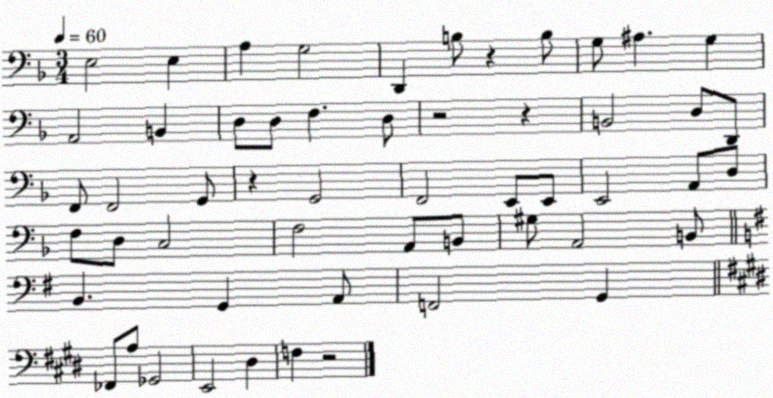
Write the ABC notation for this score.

X:1
T:
M:3/4
L:1/8
Q:1/4=60
K:F clef=bass
E,4 E,2 | A,2 G,4 | D,,2 =B, z2 =B, | G, ^A,3 G,2 |
A,,4 =B,,2 | D, D, F,3 D, | z4 z2 | =B,,4 D, D,, |
F,, F,,4 G,, | z2 G,,4 | F,,4 E,, E,, | E,,4 A,, D, |
F, D, C,4 | F,4 A,, =B,, | ^G, A,,4 =B,, ||
K:G clef=bass
B,,3 G,,2 A,, | =F,,4 G,,2 ||
K:E clef=bass
_F,, A, _G,,4 | E,,4 D,2 | =F,2 z4 |]